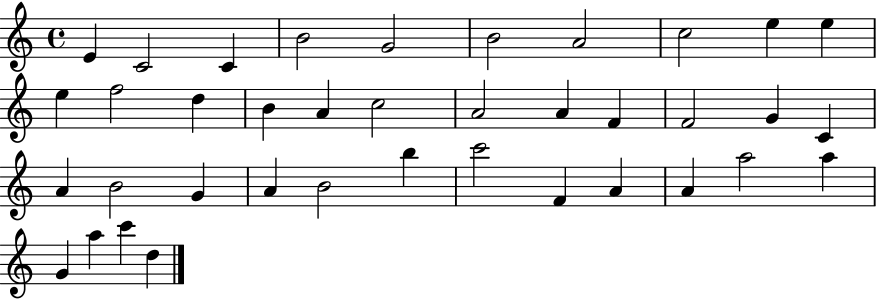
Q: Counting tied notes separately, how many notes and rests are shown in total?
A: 38